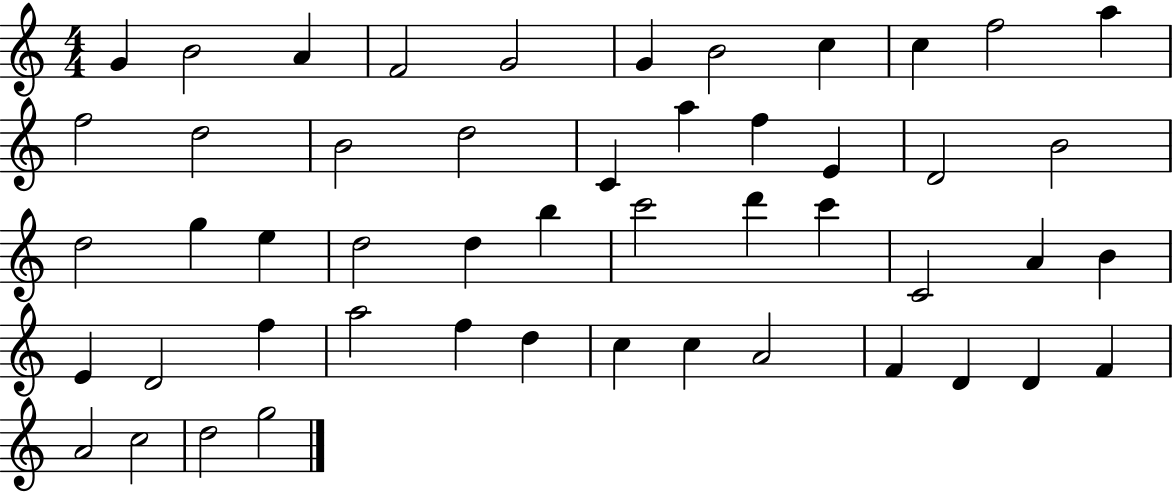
G4/q B4/h A4/q F4/h G4/h G4/q B4/h C5/q C5/q F5/h A5/q F5/h D5/h B4/h D5/h C4/q A5/q F5/q E4/q D4/h B4/h D5/h G5/q E5/q D5/h D5/q B5/q C6/h D6/q C6/q C4/h A4/q B4/q E4/q D4/h F5/q A5/h F5/q D5/q C5/q C5/q A4/h F4/q D4/q D4/q F4/q A4/h C5/h D5/h G5/h